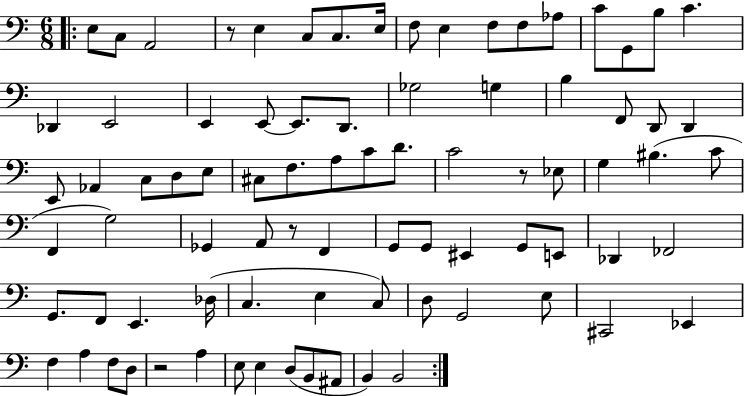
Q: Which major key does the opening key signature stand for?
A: C major